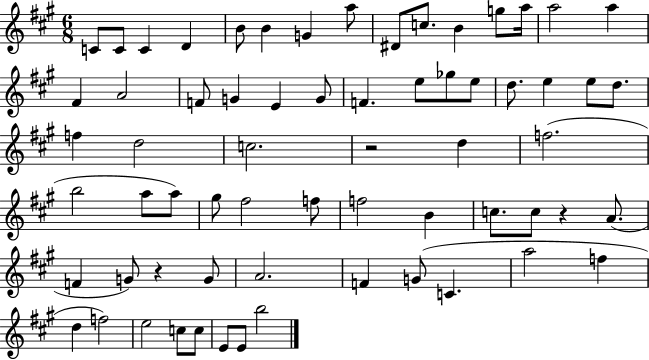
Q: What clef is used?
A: treble